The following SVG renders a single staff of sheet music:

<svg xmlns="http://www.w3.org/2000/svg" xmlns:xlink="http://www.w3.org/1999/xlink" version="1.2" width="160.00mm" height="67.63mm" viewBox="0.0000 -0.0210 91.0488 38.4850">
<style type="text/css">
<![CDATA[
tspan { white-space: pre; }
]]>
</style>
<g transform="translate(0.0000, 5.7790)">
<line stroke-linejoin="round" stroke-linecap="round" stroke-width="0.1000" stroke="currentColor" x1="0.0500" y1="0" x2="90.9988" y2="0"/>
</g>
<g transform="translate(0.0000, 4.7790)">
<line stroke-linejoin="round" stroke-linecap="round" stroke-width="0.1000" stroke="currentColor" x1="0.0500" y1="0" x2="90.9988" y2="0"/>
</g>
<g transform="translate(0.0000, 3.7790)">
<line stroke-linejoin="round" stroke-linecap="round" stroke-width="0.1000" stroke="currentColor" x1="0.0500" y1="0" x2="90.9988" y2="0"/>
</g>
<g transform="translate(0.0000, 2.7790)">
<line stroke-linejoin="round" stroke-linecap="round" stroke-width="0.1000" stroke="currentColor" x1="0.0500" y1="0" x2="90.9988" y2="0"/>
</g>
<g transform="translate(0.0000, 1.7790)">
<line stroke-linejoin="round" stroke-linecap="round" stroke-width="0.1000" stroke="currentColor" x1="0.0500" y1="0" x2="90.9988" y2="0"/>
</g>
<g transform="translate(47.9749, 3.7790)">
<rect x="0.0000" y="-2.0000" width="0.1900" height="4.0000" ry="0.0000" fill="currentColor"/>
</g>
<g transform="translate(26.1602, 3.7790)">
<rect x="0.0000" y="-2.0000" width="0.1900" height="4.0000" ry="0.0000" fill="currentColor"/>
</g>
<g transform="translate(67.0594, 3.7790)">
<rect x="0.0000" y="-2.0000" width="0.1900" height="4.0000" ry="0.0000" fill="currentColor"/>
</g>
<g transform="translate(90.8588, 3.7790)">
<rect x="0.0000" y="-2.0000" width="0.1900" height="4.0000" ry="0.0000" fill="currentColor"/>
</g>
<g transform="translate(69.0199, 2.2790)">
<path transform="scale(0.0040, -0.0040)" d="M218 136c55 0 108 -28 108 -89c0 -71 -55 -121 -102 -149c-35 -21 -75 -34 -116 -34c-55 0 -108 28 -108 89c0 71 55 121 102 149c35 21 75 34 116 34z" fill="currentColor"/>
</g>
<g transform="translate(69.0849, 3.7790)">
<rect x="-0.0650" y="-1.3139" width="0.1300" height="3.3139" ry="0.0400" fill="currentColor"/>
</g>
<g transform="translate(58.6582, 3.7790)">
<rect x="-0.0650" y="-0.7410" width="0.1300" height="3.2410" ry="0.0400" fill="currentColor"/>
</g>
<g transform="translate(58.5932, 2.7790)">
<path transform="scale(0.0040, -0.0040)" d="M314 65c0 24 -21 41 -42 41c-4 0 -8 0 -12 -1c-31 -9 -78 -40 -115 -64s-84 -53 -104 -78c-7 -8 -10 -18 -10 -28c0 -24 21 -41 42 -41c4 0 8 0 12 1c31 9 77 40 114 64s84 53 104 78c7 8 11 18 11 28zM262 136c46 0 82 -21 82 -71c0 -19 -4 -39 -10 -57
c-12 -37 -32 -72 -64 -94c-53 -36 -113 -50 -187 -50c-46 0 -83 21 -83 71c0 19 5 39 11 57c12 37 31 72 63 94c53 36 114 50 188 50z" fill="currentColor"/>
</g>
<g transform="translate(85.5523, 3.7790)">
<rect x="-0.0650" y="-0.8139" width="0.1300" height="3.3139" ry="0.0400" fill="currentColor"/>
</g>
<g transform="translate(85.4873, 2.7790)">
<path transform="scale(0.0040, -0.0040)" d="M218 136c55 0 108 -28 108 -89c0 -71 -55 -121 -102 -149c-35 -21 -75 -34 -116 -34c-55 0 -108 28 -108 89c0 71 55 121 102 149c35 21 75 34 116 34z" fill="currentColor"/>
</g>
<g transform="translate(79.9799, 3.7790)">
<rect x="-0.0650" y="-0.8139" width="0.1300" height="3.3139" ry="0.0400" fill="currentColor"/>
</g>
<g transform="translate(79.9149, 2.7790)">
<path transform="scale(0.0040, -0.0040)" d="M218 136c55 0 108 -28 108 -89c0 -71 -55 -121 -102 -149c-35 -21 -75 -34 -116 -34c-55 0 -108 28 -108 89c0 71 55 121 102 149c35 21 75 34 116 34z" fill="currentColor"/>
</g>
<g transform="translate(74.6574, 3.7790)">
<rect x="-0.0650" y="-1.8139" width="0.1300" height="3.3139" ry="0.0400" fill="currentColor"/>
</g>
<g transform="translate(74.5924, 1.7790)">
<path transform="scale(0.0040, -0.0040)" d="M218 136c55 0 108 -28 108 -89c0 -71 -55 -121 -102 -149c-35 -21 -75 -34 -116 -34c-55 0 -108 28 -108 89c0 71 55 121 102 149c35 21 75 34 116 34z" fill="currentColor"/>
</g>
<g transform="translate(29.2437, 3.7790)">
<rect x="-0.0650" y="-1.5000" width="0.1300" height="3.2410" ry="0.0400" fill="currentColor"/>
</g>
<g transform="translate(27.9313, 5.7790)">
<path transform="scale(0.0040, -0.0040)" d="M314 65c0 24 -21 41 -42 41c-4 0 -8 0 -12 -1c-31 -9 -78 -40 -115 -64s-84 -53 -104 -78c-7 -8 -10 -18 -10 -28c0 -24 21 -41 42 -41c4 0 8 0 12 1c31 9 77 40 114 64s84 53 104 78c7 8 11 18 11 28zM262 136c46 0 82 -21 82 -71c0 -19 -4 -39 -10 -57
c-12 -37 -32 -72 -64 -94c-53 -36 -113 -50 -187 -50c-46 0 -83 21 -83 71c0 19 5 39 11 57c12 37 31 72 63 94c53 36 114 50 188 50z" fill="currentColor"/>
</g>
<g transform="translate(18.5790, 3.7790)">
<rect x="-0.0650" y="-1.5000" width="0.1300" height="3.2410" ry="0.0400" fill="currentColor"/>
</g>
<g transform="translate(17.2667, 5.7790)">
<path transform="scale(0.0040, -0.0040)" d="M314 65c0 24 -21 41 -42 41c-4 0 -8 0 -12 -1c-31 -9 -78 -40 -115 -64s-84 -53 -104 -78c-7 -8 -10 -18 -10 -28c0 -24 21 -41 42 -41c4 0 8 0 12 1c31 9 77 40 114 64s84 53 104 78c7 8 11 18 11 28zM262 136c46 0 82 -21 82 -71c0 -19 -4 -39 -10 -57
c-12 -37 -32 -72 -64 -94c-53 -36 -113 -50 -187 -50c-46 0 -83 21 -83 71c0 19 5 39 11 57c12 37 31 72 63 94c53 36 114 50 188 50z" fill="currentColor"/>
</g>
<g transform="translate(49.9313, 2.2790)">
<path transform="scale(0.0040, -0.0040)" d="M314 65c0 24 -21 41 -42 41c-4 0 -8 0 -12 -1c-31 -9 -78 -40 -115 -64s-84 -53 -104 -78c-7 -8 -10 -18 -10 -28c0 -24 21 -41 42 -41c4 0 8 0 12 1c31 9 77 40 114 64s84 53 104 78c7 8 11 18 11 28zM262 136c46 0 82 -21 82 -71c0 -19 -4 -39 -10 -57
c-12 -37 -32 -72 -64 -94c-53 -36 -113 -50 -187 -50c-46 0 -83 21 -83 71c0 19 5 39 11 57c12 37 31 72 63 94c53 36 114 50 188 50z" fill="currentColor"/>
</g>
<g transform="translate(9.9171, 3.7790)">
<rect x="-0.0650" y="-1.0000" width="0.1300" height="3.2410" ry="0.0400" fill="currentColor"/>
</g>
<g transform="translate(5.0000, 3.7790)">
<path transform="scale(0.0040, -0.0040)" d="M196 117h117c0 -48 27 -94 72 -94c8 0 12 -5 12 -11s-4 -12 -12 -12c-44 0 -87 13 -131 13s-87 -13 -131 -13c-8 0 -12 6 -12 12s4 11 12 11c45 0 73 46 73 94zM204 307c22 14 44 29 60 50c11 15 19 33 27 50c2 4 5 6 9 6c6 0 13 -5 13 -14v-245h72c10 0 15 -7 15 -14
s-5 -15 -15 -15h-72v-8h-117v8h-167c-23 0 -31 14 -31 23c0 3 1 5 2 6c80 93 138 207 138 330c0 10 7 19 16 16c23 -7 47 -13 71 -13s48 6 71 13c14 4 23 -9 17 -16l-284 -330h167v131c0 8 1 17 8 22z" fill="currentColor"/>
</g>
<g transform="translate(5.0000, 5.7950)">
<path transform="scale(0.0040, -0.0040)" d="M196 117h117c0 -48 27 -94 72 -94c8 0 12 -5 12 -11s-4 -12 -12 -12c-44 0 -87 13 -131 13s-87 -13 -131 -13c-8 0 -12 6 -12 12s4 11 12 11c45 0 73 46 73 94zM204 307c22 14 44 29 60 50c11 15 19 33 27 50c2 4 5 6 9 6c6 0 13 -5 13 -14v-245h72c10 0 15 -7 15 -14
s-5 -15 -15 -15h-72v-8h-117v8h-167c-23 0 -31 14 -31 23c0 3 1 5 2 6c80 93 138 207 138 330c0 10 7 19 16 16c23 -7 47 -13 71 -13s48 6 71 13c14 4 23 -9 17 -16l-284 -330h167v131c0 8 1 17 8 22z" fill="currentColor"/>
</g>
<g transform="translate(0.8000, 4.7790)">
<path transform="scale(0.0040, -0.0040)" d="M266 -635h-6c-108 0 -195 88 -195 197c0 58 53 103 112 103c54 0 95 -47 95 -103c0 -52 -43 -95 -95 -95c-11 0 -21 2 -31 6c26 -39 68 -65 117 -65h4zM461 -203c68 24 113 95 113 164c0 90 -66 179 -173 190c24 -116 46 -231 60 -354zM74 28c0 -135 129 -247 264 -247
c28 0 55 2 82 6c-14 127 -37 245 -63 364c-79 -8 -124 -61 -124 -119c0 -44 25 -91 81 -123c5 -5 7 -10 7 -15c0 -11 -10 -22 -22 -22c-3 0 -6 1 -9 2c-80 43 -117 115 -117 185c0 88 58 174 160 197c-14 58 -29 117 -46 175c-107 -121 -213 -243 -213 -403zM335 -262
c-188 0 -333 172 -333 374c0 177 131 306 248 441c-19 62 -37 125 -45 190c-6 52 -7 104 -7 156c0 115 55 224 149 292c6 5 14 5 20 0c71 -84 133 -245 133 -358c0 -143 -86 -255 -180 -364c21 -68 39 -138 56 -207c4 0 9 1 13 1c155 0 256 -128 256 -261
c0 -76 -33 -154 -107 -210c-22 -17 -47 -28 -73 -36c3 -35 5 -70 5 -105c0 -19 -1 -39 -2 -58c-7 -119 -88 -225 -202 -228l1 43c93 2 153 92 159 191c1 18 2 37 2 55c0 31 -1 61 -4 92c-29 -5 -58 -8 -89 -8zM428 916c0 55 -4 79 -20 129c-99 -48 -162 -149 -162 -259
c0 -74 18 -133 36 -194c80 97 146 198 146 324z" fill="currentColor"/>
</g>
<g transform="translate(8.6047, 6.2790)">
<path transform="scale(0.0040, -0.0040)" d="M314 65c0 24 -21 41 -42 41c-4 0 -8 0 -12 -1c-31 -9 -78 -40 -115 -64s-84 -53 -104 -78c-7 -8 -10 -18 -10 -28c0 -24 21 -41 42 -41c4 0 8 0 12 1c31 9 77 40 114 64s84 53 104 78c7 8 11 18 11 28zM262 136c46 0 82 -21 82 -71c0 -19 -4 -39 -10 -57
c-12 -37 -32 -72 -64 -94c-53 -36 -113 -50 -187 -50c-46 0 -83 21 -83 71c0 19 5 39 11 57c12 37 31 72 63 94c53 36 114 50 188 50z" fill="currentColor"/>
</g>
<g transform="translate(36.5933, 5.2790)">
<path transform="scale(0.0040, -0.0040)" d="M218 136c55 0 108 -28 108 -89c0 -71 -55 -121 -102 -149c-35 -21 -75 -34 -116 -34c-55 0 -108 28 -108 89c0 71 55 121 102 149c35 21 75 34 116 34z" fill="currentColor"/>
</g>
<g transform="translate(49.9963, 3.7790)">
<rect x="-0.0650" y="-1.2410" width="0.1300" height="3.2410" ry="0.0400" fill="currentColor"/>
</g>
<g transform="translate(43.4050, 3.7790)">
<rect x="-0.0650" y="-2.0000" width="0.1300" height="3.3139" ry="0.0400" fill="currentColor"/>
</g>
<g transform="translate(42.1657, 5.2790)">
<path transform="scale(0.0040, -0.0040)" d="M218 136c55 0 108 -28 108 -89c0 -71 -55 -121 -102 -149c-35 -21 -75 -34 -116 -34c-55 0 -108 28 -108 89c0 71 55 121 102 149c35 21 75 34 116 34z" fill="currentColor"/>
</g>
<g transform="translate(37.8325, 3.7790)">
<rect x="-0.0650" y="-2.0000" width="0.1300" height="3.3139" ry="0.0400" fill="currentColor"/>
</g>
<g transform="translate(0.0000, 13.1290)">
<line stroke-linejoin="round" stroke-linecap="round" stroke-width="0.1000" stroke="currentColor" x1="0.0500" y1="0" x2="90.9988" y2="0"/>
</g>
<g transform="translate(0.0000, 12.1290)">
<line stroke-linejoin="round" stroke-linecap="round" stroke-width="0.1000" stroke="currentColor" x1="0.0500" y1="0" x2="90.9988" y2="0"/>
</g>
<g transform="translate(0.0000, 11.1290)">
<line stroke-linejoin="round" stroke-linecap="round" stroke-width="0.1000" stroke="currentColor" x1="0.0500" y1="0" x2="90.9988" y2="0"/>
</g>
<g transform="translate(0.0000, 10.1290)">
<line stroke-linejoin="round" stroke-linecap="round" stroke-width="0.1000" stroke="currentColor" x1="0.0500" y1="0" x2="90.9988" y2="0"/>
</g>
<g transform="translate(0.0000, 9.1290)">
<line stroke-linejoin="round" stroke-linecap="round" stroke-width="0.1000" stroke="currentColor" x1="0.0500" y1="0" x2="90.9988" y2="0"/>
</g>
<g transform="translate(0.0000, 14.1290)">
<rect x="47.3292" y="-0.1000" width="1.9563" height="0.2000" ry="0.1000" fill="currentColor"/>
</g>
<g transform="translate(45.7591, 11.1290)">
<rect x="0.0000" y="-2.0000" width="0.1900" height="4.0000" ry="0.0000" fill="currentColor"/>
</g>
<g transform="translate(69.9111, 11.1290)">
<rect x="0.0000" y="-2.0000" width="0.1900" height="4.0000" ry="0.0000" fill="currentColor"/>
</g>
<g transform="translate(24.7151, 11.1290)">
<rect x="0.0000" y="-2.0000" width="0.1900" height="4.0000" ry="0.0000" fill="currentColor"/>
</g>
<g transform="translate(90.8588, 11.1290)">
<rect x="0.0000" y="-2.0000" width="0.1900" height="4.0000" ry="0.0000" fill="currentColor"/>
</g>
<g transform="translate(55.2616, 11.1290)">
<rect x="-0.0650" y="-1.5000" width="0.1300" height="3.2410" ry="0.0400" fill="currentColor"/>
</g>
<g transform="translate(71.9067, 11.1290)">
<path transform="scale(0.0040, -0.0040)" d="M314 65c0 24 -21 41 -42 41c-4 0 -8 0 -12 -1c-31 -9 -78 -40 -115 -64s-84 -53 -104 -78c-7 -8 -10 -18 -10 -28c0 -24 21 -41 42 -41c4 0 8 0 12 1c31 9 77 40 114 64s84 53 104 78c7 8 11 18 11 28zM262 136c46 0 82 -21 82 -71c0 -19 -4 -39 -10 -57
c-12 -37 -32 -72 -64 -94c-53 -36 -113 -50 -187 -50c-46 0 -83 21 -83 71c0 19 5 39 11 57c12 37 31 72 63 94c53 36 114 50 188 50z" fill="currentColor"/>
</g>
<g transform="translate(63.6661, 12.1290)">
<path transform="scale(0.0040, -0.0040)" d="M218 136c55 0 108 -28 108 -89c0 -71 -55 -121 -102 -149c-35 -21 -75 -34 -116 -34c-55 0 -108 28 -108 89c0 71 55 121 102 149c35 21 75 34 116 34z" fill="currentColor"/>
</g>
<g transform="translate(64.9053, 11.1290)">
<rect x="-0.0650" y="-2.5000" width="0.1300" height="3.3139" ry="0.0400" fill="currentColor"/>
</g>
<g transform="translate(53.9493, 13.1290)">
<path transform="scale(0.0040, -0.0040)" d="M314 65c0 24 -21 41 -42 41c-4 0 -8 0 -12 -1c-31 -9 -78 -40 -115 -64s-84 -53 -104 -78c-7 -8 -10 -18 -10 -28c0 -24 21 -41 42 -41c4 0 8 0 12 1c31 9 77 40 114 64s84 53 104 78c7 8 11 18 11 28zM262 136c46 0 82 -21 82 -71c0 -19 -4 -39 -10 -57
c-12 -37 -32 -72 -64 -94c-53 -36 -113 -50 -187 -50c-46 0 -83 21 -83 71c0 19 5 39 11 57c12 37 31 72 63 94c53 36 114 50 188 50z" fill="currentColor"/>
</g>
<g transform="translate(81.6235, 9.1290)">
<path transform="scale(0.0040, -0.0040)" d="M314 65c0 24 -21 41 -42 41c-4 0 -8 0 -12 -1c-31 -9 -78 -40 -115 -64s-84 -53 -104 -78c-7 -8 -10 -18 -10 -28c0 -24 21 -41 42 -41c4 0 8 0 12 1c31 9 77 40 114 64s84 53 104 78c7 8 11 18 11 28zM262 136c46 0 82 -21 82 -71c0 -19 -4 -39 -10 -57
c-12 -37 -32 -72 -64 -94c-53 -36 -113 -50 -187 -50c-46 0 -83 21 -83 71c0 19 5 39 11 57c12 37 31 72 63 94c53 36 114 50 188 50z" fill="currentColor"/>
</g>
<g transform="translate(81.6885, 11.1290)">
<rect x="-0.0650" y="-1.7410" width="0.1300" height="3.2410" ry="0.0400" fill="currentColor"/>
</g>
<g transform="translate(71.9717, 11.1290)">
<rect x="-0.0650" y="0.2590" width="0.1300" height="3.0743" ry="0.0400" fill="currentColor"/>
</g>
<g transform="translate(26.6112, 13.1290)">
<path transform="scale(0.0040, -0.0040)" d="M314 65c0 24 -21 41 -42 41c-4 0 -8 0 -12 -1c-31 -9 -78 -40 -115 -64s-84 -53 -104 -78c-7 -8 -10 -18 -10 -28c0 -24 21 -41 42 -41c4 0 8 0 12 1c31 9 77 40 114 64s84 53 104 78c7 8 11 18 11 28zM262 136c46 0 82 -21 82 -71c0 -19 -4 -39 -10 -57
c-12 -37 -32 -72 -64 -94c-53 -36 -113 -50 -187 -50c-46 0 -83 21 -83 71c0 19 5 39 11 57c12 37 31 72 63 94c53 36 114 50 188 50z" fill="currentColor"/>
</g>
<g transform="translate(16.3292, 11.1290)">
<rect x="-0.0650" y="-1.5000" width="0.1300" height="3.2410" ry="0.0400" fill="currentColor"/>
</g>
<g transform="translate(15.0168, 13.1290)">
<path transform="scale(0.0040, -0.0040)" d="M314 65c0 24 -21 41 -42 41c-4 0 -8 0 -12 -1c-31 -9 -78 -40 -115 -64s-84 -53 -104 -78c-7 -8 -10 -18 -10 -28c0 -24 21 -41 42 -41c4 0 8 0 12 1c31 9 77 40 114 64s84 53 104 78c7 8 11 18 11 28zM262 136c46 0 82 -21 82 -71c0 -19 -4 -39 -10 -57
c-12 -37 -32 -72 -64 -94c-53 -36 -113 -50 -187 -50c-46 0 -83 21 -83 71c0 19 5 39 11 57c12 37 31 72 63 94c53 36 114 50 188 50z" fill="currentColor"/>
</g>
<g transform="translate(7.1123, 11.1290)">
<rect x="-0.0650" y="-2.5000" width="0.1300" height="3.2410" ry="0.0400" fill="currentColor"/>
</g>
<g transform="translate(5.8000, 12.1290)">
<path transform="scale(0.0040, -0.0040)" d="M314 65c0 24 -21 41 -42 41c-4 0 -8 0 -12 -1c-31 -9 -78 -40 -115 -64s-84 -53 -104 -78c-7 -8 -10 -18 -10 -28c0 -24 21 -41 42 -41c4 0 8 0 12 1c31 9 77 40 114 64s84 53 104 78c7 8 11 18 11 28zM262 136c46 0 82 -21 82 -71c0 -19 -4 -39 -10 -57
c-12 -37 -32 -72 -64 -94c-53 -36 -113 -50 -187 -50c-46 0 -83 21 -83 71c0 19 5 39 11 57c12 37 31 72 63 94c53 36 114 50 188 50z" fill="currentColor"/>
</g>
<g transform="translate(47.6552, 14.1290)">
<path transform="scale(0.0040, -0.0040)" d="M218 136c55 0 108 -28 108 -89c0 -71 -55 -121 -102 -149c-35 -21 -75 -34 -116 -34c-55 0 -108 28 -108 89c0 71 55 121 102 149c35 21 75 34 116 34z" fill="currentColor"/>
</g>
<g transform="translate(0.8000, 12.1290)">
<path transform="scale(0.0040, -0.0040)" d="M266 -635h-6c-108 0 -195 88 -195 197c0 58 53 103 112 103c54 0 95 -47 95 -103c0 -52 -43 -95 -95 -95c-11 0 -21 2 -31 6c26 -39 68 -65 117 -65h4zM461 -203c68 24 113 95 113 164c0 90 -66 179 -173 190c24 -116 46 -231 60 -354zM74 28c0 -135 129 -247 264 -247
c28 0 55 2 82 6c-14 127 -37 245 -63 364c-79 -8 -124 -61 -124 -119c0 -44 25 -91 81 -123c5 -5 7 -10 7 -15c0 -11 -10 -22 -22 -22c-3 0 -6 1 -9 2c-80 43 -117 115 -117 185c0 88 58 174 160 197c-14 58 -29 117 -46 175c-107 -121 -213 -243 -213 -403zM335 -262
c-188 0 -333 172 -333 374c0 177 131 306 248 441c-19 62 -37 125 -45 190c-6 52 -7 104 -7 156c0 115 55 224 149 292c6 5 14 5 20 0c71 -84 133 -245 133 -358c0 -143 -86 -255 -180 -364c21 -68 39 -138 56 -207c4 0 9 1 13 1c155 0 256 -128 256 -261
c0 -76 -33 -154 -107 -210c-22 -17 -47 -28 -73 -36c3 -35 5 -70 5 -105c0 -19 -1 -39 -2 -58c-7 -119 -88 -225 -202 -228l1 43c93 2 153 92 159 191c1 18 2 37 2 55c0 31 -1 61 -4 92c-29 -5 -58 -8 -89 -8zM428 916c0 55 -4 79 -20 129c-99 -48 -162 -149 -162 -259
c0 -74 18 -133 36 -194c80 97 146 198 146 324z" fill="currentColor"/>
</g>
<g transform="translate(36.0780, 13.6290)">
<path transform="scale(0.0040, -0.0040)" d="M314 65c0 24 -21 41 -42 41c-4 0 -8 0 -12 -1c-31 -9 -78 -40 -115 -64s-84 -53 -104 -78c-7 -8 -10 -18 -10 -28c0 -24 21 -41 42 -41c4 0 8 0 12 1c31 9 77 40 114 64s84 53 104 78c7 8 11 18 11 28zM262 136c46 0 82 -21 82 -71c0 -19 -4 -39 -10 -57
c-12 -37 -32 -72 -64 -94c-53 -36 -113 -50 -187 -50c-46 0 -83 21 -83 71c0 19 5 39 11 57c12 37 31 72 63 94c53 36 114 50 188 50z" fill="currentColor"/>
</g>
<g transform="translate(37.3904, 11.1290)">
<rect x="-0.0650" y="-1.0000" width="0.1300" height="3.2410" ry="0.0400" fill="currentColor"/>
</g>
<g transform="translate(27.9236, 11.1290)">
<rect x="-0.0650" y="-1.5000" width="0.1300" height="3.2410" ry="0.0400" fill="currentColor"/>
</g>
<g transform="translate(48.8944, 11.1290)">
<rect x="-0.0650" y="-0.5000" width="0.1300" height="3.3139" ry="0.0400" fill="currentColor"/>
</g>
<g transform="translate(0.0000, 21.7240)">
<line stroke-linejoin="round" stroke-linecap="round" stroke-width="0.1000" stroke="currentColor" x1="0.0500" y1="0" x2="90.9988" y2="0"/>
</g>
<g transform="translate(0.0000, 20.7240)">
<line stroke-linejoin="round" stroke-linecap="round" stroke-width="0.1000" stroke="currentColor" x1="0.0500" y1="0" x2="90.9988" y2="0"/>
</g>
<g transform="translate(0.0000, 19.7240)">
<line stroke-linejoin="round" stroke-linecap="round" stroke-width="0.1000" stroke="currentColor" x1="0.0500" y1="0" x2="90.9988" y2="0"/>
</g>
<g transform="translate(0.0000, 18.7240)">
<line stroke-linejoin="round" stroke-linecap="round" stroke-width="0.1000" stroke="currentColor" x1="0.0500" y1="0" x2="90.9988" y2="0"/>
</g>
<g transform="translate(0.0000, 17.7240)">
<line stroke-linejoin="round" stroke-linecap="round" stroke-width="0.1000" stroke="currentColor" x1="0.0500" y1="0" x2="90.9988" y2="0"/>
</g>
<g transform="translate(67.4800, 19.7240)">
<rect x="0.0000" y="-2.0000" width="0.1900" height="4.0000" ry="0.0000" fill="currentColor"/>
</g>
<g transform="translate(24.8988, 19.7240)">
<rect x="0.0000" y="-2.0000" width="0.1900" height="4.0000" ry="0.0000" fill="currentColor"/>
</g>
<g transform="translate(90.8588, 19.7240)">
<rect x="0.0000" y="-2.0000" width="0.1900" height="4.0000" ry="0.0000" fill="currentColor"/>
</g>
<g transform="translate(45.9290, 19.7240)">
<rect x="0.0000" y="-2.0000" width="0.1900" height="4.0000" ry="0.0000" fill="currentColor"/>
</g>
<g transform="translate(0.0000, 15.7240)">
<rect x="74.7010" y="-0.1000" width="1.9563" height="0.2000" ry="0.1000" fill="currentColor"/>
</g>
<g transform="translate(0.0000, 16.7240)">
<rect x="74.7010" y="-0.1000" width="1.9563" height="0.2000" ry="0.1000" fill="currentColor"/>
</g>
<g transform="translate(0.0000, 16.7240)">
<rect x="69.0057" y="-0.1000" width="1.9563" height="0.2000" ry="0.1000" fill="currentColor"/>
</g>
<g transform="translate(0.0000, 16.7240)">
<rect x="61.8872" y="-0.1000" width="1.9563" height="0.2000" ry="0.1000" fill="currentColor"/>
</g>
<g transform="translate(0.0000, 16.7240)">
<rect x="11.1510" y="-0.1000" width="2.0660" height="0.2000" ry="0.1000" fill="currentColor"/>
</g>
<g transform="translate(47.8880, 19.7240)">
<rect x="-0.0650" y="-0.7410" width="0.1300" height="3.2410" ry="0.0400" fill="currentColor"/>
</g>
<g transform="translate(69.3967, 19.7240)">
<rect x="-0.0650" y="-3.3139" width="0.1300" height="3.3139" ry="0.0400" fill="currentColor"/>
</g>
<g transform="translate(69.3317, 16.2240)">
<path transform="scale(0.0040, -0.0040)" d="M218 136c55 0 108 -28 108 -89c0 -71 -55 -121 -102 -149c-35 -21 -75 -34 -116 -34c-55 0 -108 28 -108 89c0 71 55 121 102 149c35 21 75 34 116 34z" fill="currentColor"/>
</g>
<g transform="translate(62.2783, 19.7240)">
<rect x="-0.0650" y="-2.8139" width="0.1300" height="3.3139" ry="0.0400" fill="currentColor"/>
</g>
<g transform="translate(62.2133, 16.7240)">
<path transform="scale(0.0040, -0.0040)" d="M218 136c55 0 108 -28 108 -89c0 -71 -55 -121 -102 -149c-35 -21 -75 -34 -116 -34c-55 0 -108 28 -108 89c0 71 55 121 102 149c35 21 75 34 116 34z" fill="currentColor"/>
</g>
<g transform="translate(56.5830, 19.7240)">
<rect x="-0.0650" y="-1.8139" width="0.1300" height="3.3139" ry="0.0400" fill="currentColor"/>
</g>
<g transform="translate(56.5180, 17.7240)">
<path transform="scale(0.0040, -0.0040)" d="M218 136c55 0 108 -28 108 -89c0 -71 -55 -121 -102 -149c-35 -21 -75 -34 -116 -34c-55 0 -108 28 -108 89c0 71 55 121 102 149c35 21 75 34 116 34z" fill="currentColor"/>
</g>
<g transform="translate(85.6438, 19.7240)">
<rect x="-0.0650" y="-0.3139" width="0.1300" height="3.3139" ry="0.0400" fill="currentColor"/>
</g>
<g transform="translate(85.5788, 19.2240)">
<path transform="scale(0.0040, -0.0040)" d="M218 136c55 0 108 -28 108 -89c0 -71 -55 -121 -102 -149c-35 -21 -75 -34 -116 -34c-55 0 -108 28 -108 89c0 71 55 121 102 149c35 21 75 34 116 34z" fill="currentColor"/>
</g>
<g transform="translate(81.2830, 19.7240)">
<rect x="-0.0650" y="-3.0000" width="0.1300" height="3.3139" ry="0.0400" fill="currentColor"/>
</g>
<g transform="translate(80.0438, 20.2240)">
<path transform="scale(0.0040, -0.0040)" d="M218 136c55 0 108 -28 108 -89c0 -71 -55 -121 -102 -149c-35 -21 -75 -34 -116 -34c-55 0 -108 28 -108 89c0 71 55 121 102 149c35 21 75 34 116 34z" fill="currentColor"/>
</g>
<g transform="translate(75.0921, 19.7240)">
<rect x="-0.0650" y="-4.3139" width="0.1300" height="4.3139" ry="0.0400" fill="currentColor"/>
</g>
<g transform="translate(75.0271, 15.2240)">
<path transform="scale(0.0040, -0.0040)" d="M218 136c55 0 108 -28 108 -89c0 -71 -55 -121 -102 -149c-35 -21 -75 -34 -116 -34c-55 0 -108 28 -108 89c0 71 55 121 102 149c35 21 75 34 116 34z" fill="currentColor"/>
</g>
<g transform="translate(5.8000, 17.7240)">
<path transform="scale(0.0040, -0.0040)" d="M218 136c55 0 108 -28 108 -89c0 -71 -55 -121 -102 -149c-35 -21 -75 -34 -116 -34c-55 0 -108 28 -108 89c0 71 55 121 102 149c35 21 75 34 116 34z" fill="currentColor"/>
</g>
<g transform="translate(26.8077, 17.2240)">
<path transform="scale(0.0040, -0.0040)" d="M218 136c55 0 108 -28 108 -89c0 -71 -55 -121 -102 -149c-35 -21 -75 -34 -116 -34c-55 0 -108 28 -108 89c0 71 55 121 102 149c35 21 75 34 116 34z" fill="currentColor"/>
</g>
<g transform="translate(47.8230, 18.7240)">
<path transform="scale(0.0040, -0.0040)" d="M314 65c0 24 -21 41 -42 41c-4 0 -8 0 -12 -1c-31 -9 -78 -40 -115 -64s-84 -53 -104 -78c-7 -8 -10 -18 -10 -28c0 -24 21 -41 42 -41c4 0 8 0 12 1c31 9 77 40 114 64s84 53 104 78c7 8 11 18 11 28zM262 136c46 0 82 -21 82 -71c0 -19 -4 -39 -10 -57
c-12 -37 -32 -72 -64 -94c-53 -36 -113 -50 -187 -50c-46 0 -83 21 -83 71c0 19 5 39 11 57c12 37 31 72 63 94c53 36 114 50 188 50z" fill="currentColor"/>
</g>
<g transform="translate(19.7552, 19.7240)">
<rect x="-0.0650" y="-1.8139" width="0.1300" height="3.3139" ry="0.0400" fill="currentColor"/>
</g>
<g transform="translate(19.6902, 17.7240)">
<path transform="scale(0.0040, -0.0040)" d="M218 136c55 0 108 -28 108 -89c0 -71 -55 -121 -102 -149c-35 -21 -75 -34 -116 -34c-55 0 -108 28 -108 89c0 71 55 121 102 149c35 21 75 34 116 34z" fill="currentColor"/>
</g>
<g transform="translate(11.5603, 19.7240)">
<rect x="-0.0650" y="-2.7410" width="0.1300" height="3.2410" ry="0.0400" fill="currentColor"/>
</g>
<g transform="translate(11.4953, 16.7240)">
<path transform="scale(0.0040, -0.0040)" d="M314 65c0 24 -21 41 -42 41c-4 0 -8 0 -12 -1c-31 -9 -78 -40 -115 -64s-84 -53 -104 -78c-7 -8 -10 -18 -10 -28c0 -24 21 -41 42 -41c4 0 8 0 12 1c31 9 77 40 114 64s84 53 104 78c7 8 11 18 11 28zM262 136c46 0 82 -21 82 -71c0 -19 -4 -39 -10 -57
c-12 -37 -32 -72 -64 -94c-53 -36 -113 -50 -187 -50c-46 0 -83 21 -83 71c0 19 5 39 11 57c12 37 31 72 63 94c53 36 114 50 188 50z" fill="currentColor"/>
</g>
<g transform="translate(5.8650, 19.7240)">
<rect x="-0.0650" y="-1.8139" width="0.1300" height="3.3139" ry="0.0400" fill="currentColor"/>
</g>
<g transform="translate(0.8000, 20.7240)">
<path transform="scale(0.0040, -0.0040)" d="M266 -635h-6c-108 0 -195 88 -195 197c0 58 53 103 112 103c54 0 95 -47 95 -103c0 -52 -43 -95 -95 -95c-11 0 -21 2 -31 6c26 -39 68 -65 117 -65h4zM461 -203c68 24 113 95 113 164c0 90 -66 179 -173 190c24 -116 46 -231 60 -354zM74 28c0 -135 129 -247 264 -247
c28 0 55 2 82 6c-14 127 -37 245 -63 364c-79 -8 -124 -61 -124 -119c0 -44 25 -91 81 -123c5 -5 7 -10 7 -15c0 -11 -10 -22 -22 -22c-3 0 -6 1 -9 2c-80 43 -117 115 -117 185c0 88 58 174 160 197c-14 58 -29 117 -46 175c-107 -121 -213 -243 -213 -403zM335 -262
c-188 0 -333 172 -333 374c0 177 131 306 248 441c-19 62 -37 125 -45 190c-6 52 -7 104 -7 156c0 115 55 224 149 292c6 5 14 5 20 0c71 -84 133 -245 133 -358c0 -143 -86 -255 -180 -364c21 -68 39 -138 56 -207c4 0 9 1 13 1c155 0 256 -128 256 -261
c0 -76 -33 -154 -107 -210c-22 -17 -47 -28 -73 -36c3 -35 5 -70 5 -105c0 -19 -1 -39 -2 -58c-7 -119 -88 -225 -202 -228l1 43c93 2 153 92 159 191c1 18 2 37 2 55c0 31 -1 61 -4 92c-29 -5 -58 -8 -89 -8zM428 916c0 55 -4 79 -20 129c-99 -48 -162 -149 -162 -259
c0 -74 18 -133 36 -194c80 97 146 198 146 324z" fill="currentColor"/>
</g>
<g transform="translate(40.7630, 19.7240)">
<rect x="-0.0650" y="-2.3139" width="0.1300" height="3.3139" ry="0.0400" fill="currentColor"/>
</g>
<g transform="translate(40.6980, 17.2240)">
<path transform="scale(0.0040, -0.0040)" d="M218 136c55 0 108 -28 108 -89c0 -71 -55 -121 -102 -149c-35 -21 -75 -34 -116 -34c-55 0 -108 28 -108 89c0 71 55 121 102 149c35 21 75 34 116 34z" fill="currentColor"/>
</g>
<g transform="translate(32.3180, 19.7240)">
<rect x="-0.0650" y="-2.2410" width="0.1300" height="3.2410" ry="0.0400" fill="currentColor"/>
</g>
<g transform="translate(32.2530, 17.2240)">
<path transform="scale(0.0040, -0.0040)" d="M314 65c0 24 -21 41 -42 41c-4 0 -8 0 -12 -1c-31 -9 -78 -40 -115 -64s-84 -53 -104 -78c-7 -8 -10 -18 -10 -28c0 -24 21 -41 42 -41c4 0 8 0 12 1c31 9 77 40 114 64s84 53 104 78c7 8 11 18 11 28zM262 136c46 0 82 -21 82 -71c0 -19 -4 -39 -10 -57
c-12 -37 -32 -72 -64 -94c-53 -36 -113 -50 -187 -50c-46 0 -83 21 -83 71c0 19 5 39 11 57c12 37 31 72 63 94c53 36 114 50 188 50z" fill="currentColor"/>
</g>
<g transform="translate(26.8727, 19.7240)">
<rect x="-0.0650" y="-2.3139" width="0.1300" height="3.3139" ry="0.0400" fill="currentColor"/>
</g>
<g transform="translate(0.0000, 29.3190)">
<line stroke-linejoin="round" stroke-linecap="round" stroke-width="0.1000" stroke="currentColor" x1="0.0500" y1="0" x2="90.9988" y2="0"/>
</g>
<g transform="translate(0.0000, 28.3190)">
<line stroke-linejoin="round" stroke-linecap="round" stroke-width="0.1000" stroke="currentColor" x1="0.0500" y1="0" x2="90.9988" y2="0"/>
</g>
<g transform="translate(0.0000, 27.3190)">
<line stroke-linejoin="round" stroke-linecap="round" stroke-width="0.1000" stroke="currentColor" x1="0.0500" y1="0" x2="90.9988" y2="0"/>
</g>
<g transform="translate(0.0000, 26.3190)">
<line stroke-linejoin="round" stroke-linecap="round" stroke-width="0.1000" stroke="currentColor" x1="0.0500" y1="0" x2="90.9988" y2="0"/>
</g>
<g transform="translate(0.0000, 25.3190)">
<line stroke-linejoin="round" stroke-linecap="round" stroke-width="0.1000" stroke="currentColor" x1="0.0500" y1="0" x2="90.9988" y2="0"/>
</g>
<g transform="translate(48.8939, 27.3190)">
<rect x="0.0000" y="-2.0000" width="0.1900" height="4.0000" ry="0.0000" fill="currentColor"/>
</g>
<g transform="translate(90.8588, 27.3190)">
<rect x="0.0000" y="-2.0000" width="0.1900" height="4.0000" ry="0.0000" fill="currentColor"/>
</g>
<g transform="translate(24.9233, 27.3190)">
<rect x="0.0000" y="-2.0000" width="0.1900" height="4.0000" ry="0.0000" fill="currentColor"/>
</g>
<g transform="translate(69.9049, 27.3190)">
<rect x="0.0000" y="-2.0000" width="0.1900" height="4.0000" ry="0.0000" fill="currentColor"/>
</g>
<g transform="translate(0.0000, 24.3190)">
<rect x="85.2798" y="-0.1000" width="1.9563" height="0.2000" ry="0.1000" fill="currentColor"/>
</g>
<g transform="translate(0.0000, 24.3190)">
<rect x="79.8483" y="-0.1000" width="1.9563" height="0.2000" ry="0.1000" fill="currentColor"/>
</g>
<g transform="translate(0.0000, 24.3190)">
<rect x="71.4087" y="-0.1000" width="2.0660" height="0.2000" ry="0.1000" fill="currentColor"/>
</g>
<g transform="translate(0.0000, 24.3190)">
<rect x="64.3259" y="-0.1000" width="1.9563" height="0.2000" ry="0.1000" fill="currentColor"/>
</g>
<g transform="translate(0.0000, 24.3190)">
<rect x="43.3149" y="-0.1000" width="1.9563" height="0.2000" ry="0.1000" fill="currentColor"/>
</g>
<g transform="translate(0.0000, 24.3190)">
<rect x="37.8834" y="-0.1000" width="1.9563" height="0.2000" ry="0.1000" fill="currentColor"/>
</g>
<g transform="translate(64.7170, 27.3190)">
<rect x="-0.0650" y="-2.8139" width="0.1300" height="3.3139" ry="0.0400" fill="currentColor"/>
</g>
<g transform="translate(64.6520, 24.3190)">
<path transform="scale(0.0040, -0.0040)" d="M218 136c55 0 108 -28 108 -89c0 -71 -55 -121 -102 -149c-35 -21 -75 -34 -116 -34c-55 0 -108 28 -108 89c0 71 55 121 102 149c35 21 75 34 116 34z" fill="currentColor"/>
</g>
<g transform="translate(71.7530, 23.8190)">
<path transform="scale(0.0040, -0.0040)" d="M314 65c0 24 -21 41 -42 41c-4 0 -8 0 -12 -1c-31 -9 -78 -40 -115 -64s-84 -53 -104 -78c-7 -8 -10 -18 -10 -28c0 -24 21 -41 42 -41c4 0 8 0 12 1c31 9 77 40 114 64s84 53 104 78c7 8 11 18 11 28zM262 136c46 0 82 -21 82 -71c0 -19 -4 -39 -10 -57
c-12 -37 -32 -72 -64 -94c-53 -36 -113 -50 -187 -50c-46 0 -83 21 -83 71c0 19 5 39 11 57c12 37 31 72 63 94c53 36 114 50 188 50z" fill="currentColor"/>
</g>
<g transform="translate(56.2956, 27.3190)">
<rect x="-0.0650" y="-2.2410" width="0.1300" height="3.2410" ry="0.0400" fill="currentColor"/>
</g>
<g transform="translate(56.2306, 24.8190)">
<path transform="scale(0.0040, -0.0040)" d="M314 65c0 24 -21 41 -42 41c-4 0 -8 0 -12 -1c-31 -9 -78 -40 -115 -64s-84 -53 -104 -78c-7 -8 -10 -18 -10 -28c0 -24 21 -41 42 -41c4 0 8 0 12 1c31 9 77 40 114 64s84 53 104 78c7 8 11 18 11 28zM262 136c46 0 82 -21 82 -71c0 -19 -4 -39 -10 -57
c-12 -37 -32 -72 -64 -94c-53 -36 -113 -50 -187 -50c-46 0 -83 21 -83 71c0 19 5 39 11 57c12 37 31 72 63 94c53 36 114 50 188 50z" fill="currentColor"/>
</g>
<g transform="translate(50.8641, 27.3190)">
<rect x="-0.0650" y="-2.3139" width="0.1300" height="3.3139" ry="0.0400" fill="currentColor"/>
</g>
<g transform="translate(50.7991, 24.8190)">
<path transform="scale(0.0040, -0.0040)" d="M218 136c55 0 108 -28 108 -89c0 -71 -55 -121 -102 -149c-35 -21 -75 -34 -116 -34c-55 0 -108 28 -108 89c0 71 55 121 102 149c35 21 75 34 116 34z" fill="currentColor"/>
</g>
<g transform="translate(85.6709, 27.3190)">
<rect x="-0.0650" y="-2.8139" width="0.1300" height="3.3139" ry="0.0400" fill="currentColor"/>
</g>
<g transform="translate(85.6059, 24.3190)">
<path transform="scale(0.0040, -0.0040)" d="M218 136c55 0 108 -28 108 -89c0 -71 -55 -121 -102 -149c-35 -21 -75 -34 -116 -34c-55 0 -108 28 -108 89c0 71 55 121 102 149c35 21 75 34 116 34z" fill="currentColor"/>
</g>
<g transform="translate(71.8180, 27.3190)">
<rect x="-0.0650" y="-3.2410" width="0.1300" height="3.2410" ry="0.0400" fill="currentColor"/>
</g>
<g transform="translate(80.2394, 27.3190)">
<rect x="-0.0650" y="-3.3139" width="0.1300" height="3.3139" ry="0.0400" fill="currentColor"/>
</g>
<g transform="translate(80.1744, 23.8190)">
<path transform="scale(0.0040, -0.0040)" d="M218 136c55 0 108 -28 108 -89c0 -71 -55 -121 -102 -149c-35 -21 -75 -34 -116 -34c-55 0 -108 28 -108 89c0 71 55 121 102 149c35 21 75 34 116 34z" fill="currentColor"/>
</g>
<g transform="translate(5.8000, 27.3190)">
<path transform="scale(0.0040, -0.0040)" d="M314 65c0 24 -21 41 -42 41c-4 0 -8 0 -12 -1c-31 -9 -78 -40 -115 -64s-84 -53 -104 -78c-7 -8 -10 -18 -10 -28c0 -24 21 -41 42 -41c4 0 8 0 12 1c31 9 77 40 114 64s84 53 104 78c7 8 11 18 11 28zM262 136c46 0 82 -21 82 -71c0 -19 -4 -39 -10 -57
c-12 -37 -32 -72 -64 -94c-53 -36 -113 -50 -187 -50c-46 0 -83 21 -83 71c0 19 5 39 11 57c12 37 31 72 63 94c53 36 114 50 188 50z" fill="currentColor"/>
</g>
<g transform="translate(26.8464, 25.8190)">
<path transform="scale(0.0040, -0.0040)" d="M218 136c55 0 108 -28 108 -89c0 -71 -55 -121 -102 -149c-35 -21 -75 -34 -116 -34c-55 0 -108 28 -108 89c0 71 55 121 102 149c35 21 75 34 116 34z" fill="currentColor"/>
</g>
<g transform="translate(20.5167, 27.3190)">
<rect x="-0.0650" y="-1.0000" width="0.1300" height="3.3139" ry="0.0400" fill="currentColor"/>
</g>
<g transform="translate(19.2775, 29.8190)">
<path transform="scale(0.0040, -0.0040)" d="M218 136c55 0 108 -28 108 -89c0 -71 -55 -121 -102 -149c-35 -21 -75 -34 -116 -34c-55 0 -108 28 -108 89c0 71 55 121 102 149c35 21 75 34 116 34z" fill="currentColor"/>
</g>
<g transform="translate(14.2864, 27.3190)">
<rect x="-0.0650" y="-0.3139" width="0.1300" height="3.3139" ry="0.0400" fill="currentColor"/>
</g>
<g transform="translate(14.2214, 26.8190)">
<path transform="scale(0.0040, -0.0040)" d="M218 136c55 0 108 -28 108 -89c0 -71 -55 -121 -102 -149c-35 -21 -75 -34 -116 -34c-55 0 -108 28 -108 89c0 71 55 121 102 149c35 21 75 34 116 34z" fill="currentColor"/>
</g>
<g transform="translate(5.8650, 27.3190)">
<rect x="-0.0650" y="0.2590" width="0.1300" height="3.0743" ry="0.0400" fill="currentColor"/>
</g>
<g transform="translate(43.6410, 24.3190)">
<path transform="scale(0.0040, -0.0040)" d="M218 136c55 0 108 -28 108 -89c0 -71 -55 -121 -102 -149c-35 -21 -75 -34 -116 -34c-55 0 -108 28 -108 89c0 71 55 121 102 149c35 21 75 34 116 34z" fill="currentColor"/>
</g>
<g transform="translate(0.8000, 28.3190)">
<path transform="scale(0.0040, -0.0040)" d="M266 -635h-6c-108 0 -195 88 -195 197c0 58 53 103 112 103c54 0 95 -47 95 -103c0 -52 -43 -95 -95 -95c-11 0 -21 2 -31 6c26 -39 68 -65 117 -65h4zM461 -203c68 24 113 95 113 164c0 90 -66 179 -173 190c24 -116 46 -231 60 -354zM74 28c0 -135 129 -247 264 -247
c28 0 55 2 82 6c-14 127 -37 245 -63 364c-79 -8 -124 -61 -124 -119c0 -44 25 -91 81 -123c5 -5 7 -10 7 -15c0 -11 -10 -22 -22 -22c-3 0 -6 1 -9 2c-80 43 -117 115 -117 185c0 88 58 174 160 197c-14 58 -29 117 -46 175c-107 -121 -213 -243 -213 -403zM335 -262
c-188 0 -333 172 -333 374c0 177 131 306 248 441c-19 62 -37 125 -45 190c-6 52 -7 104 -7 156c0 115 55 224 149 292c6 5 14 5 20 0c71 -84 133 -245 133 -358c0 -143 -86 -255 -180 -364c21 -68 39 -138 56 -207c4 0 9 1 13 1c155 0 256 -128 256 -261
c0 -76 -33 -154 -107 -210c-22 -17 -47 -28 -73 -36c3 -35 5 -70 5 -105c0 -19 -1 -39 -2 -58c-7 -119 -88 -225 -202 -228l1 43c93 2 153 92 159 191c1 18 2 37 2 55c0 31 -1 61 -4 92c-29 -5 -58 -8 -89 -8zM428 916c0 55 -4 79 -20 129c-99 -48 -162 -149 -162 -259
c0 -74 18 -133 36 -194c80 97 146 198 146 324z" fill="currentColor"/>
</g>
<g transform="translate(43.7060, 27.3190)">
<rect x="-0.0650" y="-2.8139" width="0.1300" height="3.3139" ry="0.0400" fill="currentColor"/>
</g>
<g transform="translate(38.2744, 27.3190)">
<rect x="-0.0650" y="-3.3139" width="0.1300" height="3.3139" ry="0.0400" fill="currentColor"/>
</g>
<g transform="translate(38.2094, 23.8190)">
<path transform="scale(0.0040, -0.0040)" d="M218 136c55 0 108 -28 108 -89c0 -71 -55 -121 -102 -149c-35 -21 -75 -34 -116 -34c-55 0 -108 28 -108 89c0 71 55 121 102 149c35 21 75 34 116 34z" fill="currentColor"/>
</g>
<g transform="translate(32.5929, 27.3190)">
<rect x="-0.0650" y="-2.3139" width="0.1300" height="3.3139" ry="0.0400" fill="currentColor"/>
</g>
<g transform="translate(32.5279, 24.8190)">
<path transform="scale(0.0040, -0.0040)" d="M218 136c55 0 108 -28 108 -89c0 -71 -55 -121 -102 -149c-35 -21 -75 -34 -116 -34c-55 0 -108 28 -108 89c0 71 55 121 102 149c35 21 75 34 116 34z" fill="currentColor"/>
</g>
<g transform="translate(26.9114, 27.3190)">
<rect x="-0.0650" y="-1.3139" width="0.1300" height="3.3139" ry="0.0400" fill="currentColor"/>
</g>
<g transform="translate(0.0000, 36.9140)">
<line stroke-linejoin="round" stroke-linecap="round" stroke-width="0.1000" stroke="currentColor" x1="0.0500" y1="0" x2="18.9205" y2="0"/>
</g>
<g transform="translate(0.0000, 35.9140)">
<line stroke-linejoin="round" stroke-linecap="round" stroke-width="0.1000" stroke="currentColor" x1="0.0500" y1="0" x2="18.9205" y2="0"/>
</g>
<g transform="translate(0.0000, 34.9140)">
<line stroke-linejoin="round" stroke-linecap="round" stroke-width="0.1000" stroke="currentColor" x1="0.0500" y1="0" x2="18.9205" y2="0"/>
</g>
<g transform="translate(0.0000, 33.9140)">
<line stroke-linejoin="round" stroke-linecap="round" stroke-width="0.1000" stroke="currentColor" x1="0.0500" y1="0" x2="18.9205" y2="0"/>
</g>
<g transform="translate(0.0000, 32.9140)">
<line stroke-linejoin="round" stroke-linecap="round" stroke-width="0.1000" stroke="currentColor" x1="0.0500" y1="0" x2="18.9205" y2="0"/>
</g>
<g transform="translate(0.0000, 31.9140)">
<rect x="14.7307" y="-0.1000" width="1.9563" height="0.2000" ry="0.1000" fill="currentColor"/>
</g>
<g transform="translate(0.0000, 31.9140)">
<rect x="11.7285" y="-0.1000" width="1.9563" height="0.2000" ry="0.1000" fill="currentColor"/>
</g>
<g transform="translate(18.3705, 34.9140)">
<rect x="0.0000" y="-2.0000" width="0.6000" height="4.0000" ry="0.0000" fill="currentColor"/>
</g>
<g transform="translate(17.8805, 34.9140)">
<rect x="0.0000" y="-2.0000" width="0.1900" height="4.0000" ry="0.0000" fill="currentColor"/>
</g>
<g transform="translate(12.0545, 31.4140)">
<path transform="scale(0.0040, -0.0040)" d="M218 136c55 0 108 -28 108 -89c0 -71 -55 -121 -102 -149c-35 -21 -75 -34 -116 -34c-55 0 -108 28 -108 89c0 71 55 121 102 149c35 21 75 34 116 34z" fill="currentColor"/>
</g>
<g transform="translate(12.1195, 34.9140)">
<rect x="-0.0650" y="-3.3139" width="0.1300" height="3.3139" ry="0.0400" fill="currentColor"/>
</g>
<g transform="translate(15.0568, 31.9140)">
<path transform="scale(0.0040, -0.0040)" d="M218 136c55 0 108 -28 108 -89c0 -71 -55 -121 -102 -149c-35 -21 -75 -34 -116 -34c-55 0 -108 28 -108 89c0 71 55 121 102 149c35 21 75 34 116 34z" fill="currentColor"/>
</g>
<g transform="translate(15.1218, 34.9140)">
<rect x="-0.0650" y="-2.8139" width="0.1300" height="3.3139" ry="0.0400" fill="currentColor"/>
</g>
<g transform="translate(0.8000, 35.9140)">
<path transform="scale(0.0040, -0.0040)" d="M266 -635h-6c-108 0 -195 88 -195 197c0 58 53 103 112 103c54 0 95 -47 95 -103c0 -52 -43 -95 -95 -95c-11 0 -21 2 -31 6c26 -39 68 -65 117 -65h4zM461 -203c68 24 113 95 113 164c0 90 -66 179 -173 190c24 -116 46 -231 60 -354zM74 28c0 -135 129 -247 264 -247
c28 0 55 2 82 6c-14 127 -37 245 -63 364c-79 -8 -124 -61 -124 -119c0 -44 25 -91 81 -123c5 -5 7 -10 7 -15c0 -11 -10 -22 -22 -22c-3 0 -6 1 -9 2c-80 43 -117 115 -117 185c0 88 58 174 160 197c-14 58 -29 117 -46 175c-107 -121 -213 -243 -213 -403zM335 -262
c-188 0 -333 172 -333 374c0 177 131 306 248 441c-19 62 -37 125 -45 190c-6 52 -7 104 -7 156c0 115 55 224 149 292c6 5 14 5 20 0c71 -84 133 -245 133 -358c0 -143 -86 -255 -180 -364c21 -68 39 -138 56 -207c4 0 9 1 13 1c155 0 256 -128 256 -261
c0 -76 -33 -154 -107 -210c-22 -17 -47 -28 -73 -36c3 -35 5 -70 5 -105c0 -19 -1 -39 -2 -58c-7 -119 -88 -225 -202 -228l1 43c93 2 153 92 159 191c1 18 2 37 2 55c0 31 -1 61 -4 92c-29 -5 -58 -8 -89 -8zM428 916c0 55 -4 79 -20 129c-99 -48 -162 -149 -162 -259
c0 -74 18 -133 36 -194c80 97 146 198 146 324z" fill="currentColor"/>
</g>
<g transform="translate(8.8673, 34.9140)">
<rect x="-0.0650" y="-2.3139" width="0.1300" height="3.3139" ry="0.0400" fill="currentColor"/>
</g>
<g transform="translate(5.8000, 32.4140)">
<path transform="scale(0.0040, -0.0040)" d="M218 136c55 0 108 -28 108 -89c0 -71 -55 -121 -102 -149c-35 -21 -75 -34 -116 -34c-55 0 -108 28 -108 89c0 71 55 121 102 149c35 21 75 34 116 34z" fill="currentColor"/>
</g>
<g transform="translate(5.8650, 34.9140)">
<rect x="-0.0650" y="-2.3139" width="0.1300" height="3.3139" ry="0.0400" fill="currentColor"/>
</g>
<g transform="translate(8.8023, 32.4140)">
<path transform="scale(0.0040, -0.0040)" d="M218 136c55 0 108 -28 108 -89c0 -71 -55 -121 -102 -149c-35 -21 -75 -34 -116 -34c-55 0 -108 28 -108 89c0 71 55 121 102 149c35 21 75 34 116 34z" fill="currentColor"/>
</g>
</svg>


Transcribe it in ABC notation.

X:1
T:
M:4/4
L:1/8
K:C
D4 E4 | E4 F2 F2 | e4 d4 | e2 f2 d2 d2 |
G4 E4 | E4 D4 | C2 E4 G2 | B4 f4 |
f2 a4 f2 | g2 g4 g2 | d4 f2 a2 | b2 d'2 A2 c2 |
B4 c2 D2 | e2 g2 b2 a2 | g2 g4 a2 | b4 b2 a2 |
g2 g2 b2 a2 |]